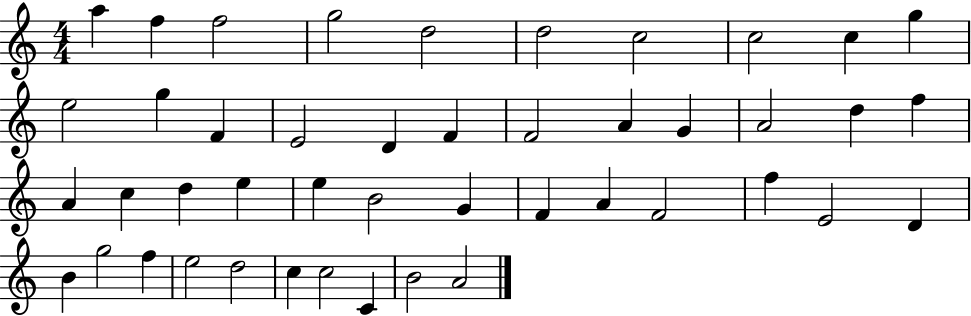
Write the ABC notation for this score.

X:1
T:
M:4/4
L:1/8
K:C
a2 f2 f4 | g4 d4 | d4 c4 | c4 c2 g2 |
e4 g2 F2 | E4 D2 F2 | F4 A2 G2 | A4 d2 f2 |
A2 c2 d2 e2 | e2 B4 G2 | F2 A2 F4 | f2 E4 D2 |
B2 g4 f2 | e4 d4 | c2 c4 C2 | B4 A4 |]